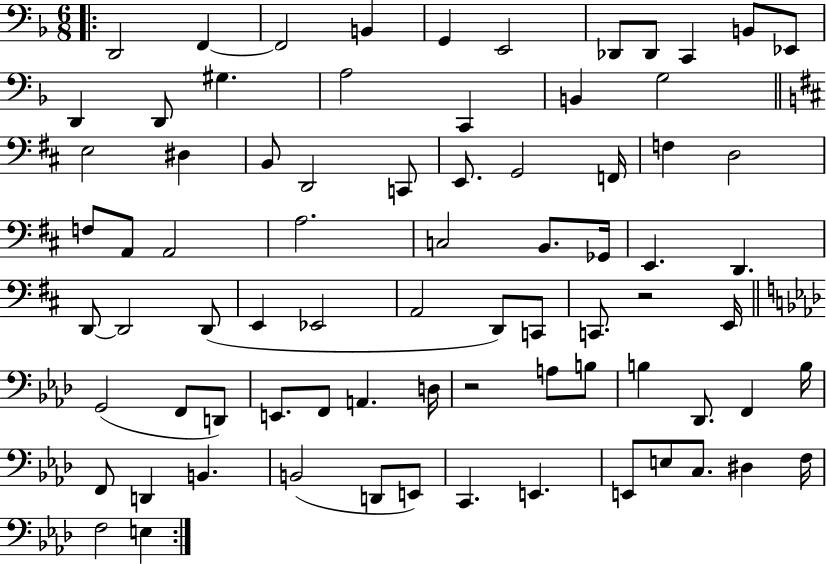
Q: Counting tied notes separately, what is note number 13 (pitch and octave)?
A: D2